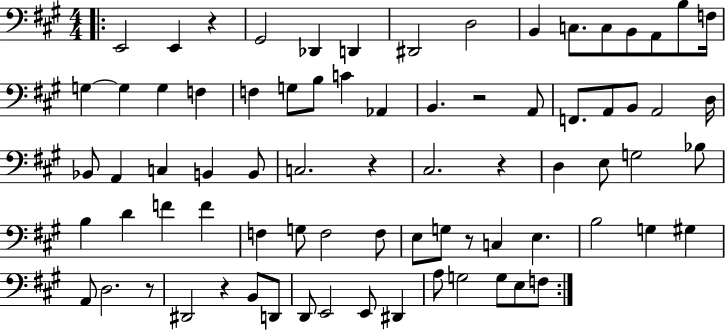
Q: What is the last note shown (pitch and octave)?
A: F3